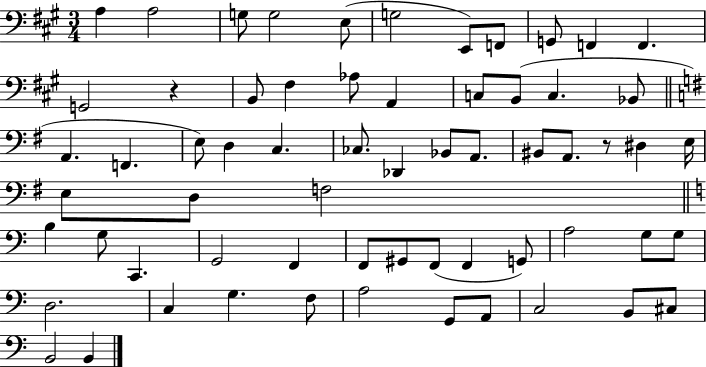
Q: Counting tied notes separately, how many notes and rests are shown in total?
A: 63